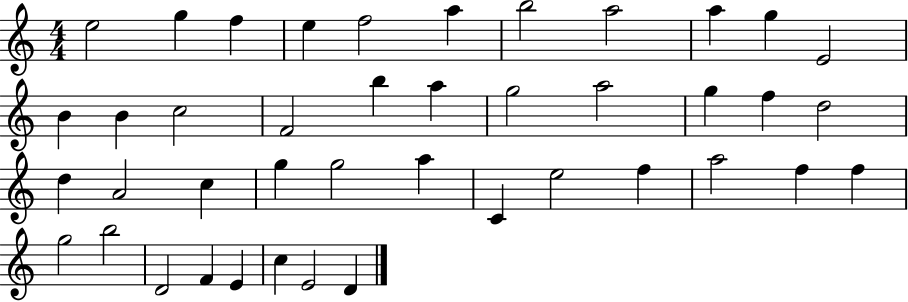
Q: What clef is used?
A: treble